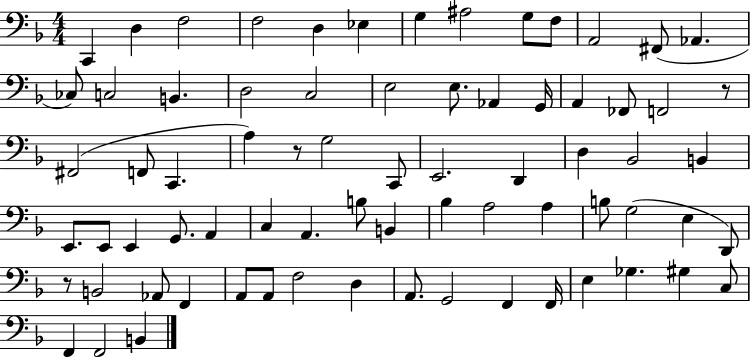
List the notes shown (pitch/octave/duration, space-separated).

C2/q D3/q F3/h F3/h D3/q Eb3/q G3/q A#3/h G3/e F3/e A2/h F#2/e Ab2/q. Cb3/e C3/h B2/q. D3/h C3/h E3/h E3/e. Ab2/q G2/s A2/q Fb2/e F2/h R/e F#2/h F2/e C2/q. A3/q R/e G3/h C2/e E2/h. D2/q D3/q Bb2/h B2/q E2/e. E2/e E2/q G2/e. A2/q C3/q A2/q. B3/e B2/q Bb3/q A3/h A3/q B3/e G3/h E3/q D2/e R/e B2/h Ab2/e F2/q A2/e A2/e F3/h D3/q A2/e. G2/h F2/q F2/s E3/q Gb3/q. G#3/q C3/e F2/q F2/h B2/q